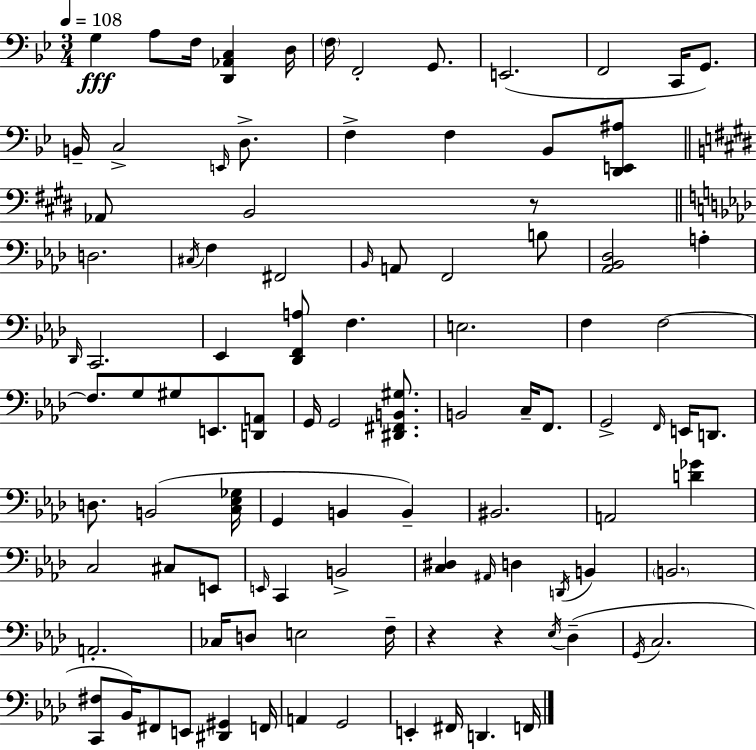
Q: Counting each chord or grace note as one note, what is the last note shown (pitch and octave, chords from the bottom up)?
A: F2